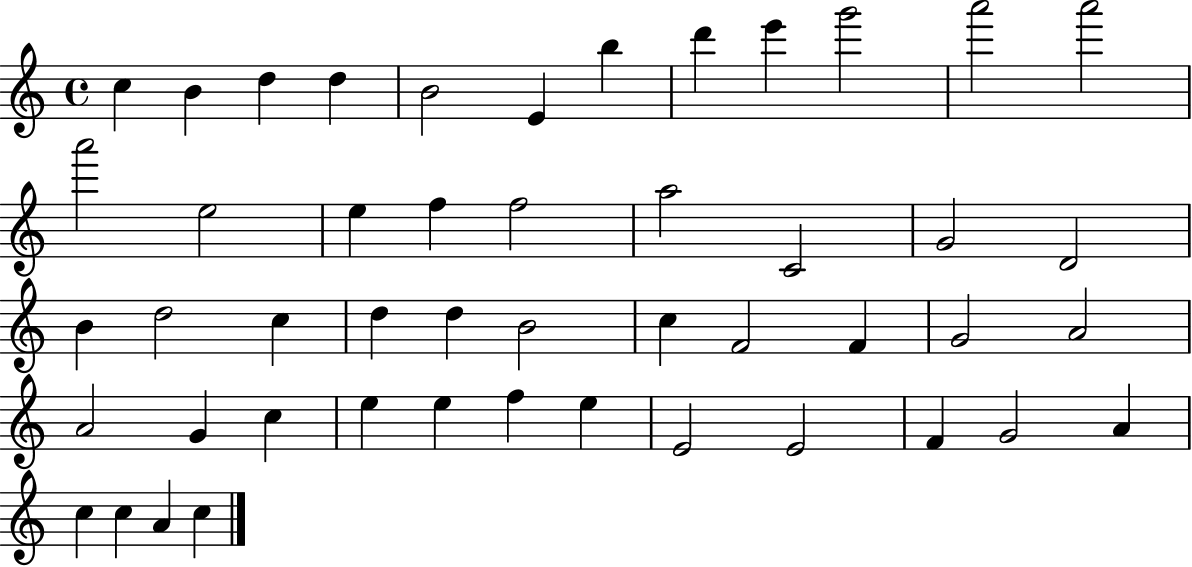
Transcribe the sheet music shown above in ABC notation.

X:1
T:
M:C
L:1/8
K:C
c2 B2 d2 d2 | B4 E2 b2 | d'2 e'2 g'4 | a'4 a'4 |
a'4 e4 | e2 f2 f4 | a4 C4 | G4 D4 |
B2 d4 c2 | d2 d2 B4 | c2 F4 F2 | G4 A4 |
A4 G2 c2 | e2 e2 f2 e2 | E4 E4 | F2 G4 A2 |
c2 c2 A2 c2 |]